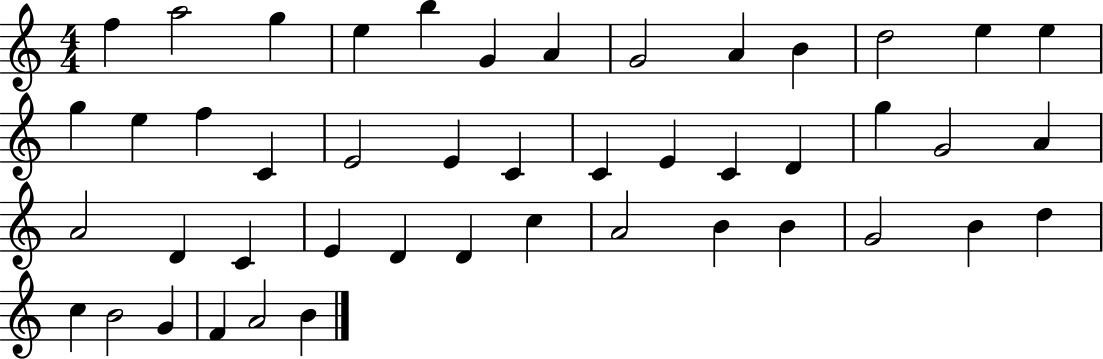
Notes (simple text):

F5/q A5/h G5/q E5/q B5/q G4/q A4/q G4/h A4/q B4/q D5/h E5/q E5/q G5/q E5/q F5/q C4/q E4/h E4/q C4/q C4/q E4/q C4/q D4/q G5/q G4/h A4/q A4/h D4/q C4/q E4/q D4/q D4/q C5/q A4/h B4/q B4/q G4/h B4/q D5/q C5/q B4/h G4/q F4/q A4/h B4/q